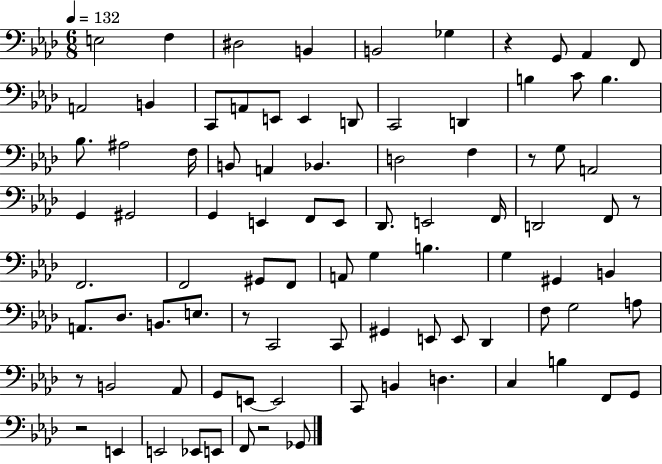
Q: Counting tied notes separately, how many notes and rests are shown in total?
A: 90